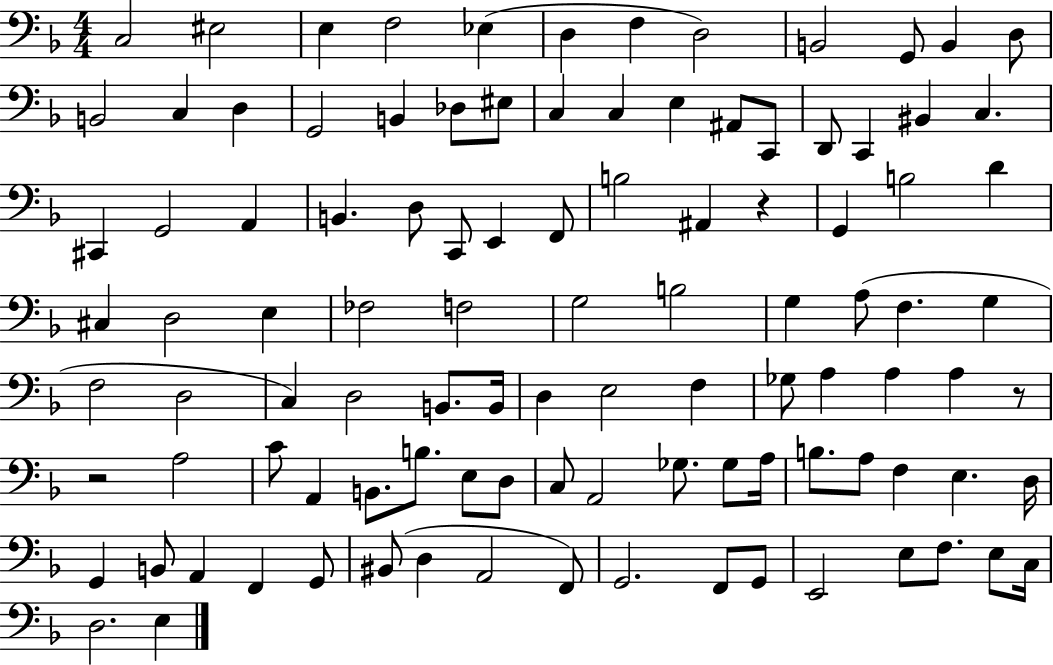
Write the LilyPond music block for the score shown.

{
  \clef bass
  \numericTimeSignature
  \time 4/4
  \key f \major
  c2 eis2 | e4 f2 ees4( | d4 f4 d2) | b,2 g,8 b,4 d8 | \break b,2 c4 d4 | g,2 b,4 des8 eis8 | c4 c4 e4 ais,8 c,8 | d,8 c,4 bis,4 c4. | \break cis,4 g,2 a,4 | b,4. d8 c,8 e,4 f,8 | b2 ais,4 r4 | g,4 b2 d'4 | \break cis4 d2 e4 | fes2 f2 | g2 b2 | g4 a8( f4. g4 | \break f2 d2 | c4) d2 b,8. b,16 | d4 e2 f4 | ges8 a4 a4 a4 r8 | \break r2 a2 | c'8 a,4 b,8. b8. e8 d8 | c8 a,2 ges8. ges8 a16 | b8. a8 f4 e4. d16 | \break g,4 b,8 a,4 f,4 g,8 | bis,8( d4 a,2 f,8) | g,2. f,8 g,8 | e,2 e8 f8. e8 c16 | \break d2. e4 | \bar "|."
}